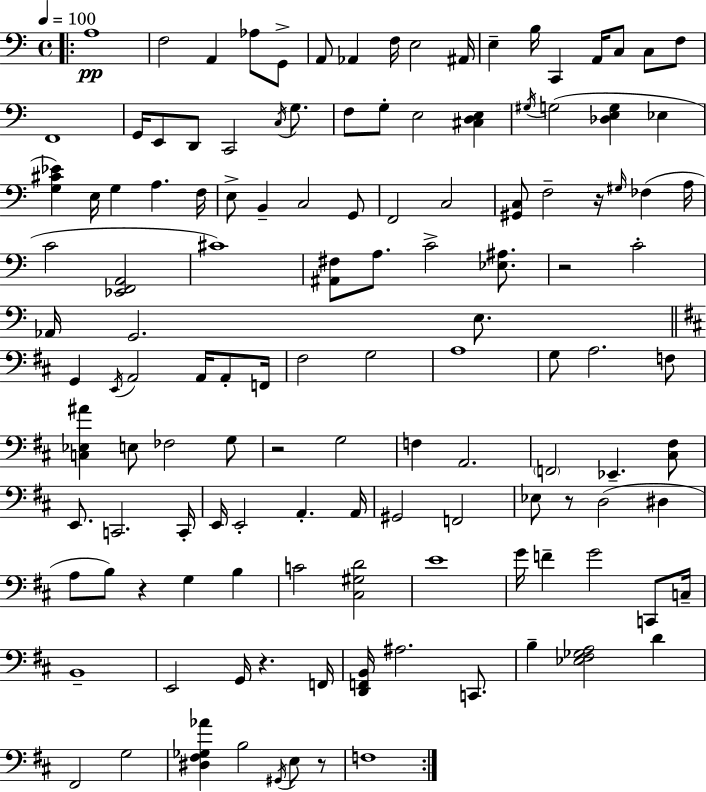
{
  \clef bass
  \time 4/4
  \defaultTimeSignature
  \key c \major
  \tempo 4 = 100
  \repeat volta 2 { \bar ".|:" a1\pp | f2 a,4 aes8 g,8-> | a,8 aes,4 f16 e2 ais,16 | e4-- b16 c,4 a,16 c8 c8 f8 | \break f,1 | g,16 e,8 d,8 c,2 \acciaccatura { c16 } g8. | f8 g8-. e2 <cis d e>4 | \acciaccatura { gis16 } g2( <des e g>4 ees4 | \break <g cis' ees'>4) e16 g4 a4. f16 | e8-> b,4-- c2 g,8 | f,2 c2 | <gis, c>8 f2-- r16 \grace { gis16 }( fes4 a16 | \break c'2 <ees, f, a,>2 | cis'1) | <ais, fis>8 a8. c'2-> <ees ais>8. | r2 c'2-. | \break aes,16 g,2. e8. | \bar "||" \break \key b \minor g,4 \acciaccatura { e,16 } a,2 a,16 a,8-. f,16 | fis2 g2 | a1 | g8 a2. f8 | \break <c ees ais'>4 e8 fes2 g8 | r2 g2 | f4 a,2. | \parenthesize f,2 ees,4.-- <cis fis>8 | \break e,8. c,2. c,16-. | e,16 e,2-. a,4.-. a,16 | gis,2 f,2 | ees8 r8 d2( dis4 | \break a8 b8) r4 g4 b4 | c'2 <cis gis d'>2 | e'1 | g'16 f'4-- g'2 c,8 c16-- | \break b,1-- | e,2 g,16 r4. f,16 | <d, f, b,>16 ais2. c,8. | b4-- <ees fis ges a>2 d'4 | \break fis,2 g2 | <dis fis ges aes'>4 b2 \acciaccatura { gis,16 } e8 r8 | f1 | }
}